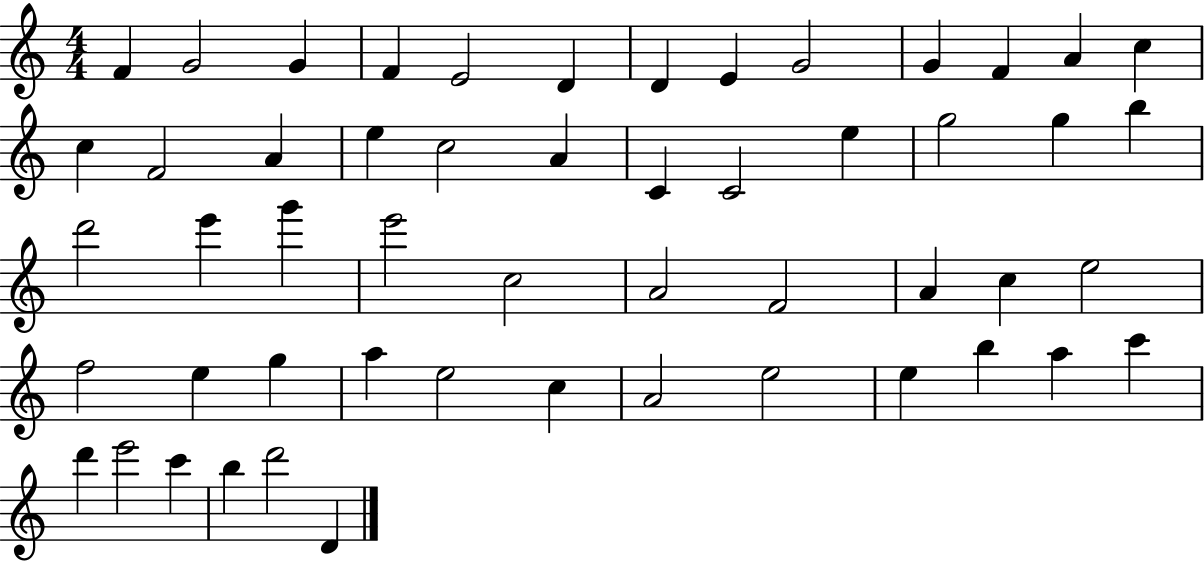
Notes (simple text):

F4/q G4/h G4/q F4/q E4/h D4/q D4/q E4/q G4/h G4/q F4/q A4/q C5/q C5/q F4/h A4/q E5/q C5/h A4/q C4/q C4/h E5/q G5/h G5/q B5/q D6/h E6/q G6/q E6/h C5/h A4/h F4/h A4/q C5/q E5/h F5/h E5/q G5/q A5/q E5/h C5/q A4/h E5/h E5/q B5/q A5/q C6/q D6/q E6/h C6/q B5/q D6/h D4/q